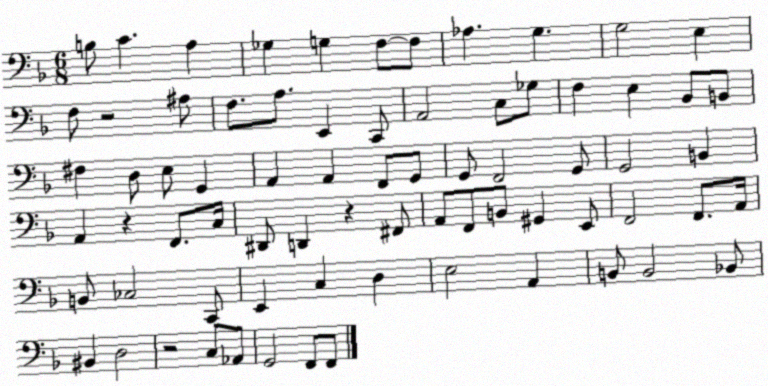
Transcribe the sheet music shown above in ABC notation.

X:1
T:
M:6/8
L:1/8
K:F clef=bass
=B, C3 A,2 | _G,2 =G,2 F,- F, | _A,3 G,3 | G,4 E,2 |
F, z4 ^A, | F,3/2 A,3/2 E,,2 C,, | A,,4 C, _G, | F,2 E,2 B,, =B,, |
^F,2 D, E, G,,2 | A,,2 A,,2 F,, G,, | G,, F,,4 G,, | G,,4 =B,,2 |
A,,2 z2 F,,3/2 C,/2 | ^D,, =D,,2 z2 ^F,, | A,, F,, =B,, ^G,,2 E,, | F,,4 F,,3/2 A,,/2 |
=B,, _C,4 =C,, | E,,2 C,2 D,2 | E,4 A,,2 | =B,, =B,,4 _B,, |
^B,,2 D,4 | z4 C, _A,, | G,,4 F,, F,, |]